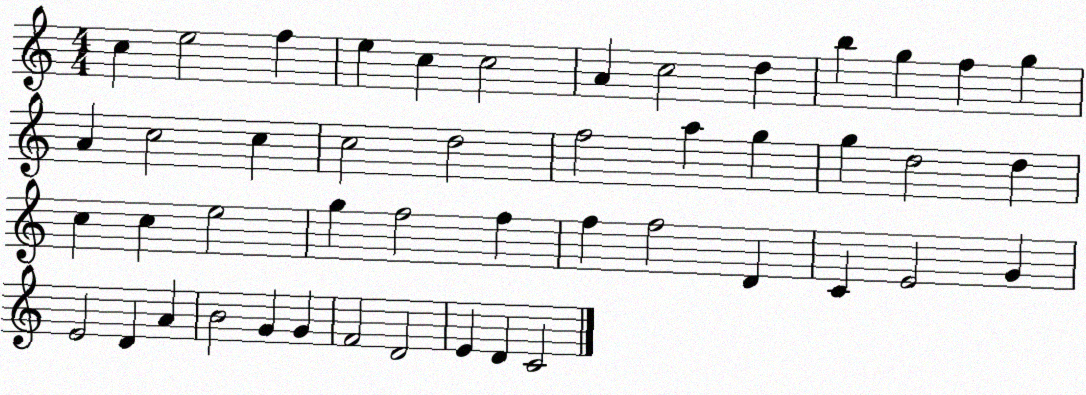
X:1
T:
M:4/4
L:1/8
K:C
c2 e4 f2 | e2 c2 c4 | A2 c4 d2 | b2 g2 f2 g2 |
A2 c4 c2 | c4 d4 | f4 a2 g2 | g2 d4 d2 |
c2 c2 e4 | g2 f4 f2 | f2 f4 D2 | C2 E4 G2 |
E4 D2 A2 | B4 G2 G2 | F4 D4 | E2 D2 C4 |]